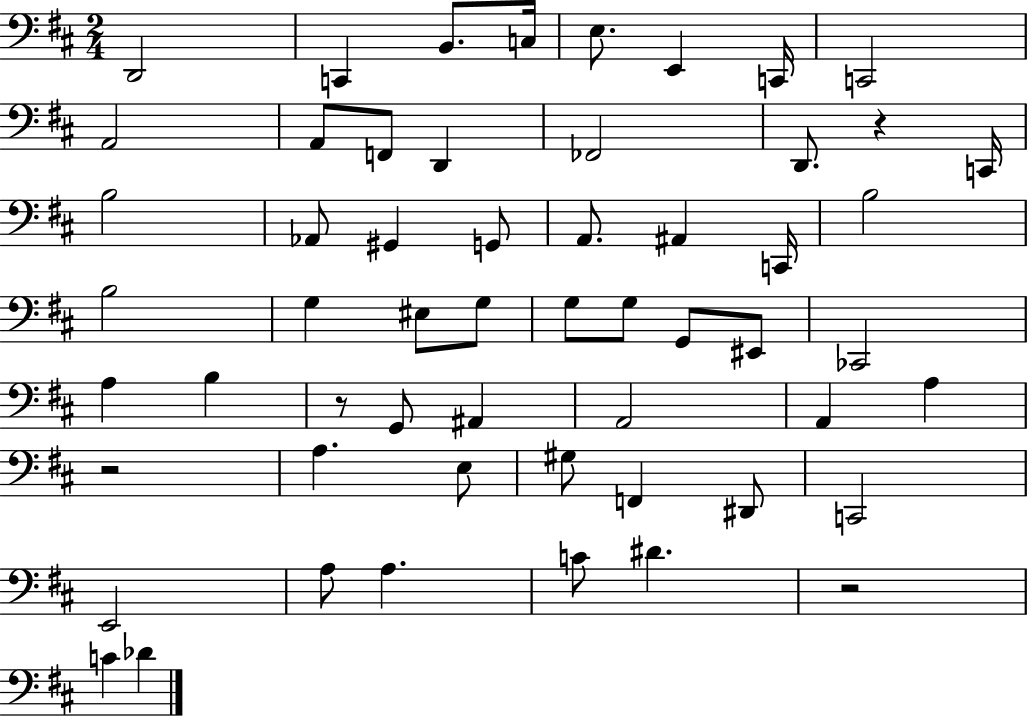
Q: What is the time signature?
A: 2/4